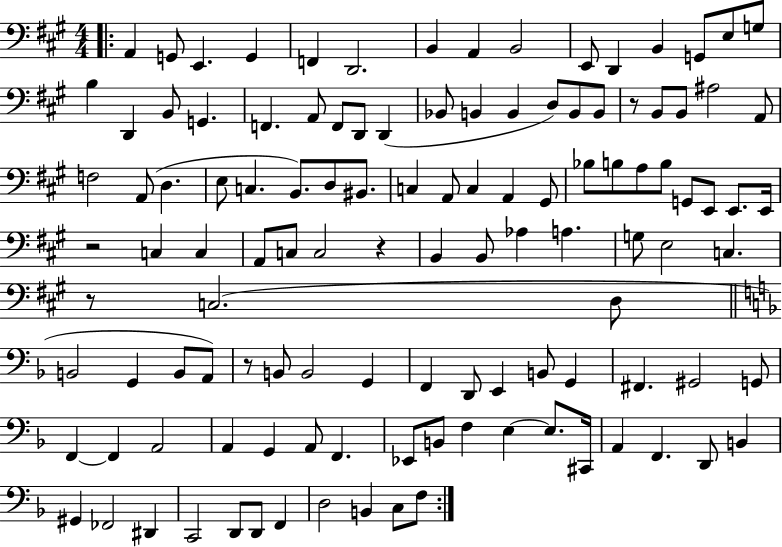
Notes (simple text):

A2/q G2/e E2/q. G2/q F2/q D2/h. B2/q A2/q B2/h E2/e D2/q B2/q G2/e E3/e G3/e B3/q D2/q B2/e G2/q. F2/q. A2/e F2/e D2/e D2/q Bb2/e B2/q B2/q D3/e B2/e B2/e R/e B2/e B2/e A#3/h A2/e F3/h A2/e D3/q. E3/e C3/q. B2/e. D3/e B#2/e. C3/q A2/e C3/q A2/q G#2/e Bb3/e B3/e A3/e B3/e G2/e E2/e E2/e. E2/s R/h C3/q C3/q A2/e C3/e C3/h R/q B2/q B2/e Ab3/q A3/q. G3/e E3/h C3/q. R/e C3/h. D3/e B2/h G2/q B2/e A2/e R/e B2/e B2/h G2/q F2/q D2/e E2/q B2/e G2/q F#2/q. G#2/h G2/e F2/q F2/q A2/h A2/q G2/q A2/e F2/q. Eb2/e B2/e F3/q E3/q E3/e. C#2/s A2/q F2/q. D2/e B2/q G#2/q Fb2/h D#2/q C2/h D2/e D2/e F2/q D3/h B2/q C3/e F3/e